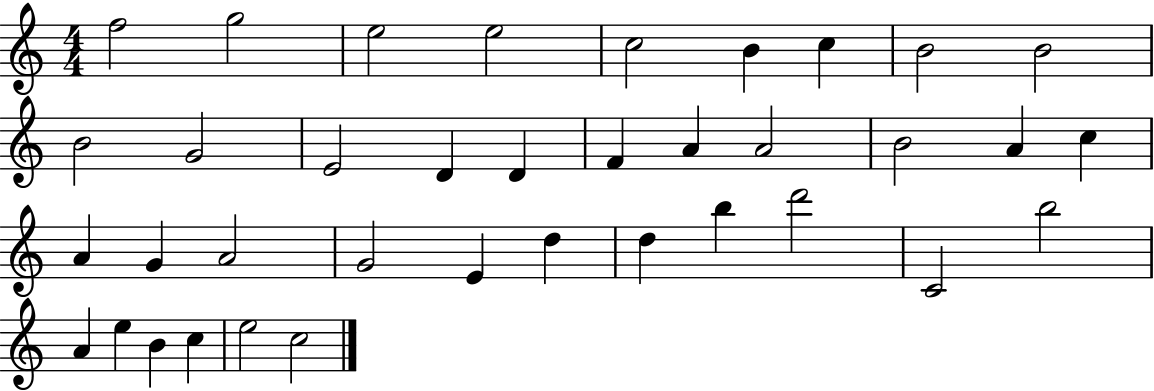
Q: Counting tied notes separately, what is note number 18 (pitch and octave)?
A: B4